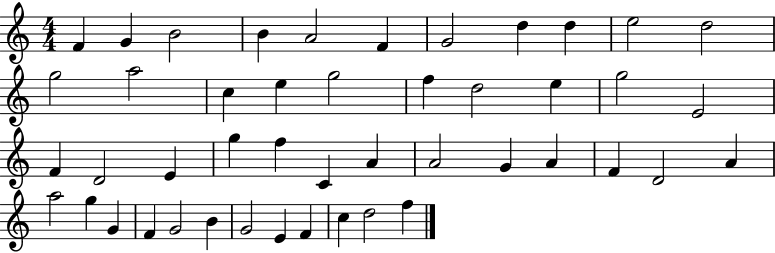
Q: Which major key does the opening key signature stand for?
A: C major